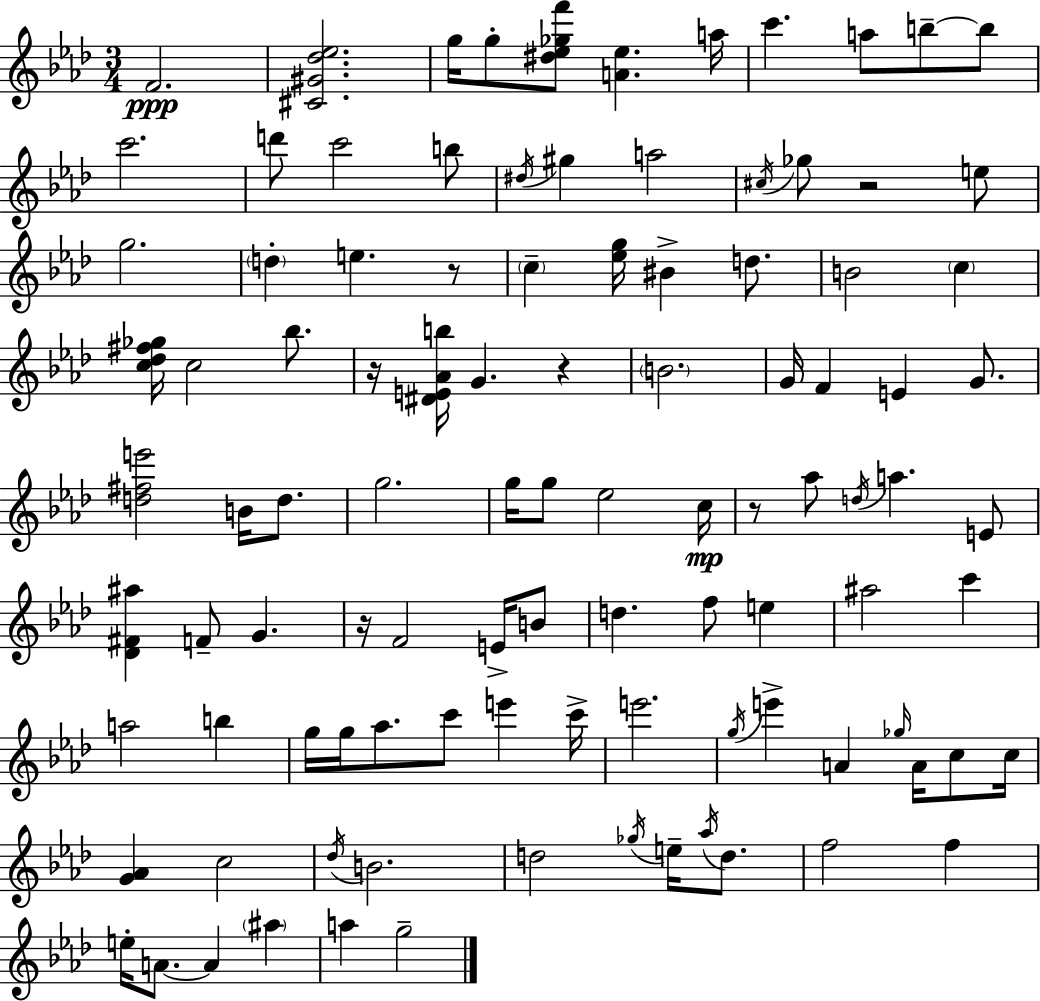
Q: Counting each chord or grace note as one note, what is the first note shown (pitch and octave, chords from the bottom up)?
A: F4